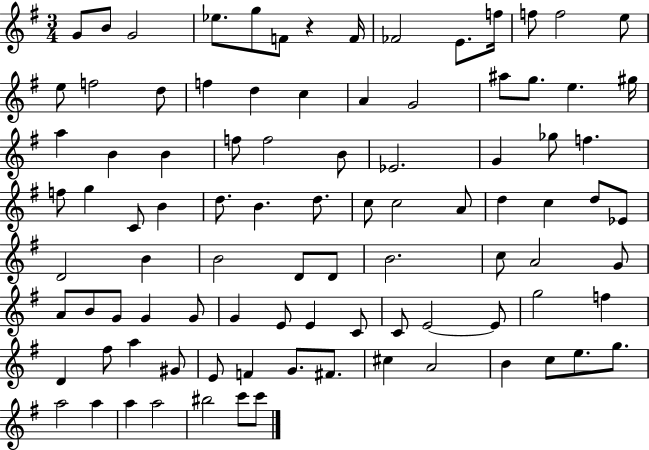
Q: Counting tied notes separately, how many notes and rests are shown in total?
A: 94